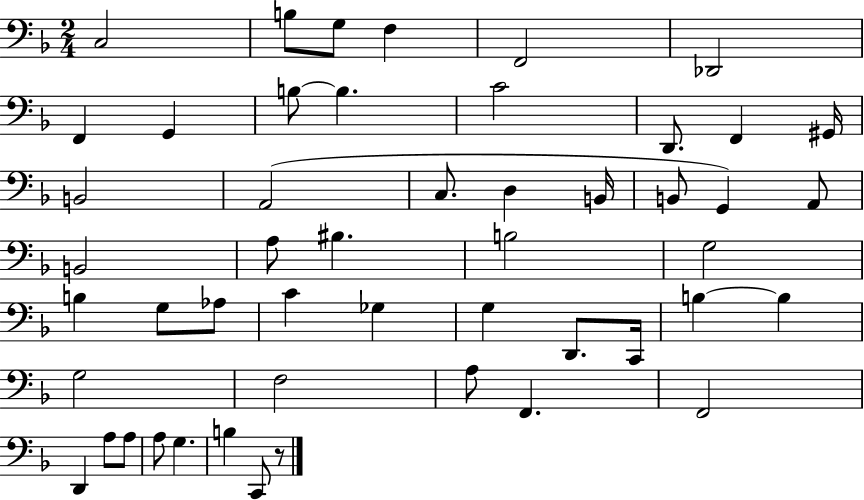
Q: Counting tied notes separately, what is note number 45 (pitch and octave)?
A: A3